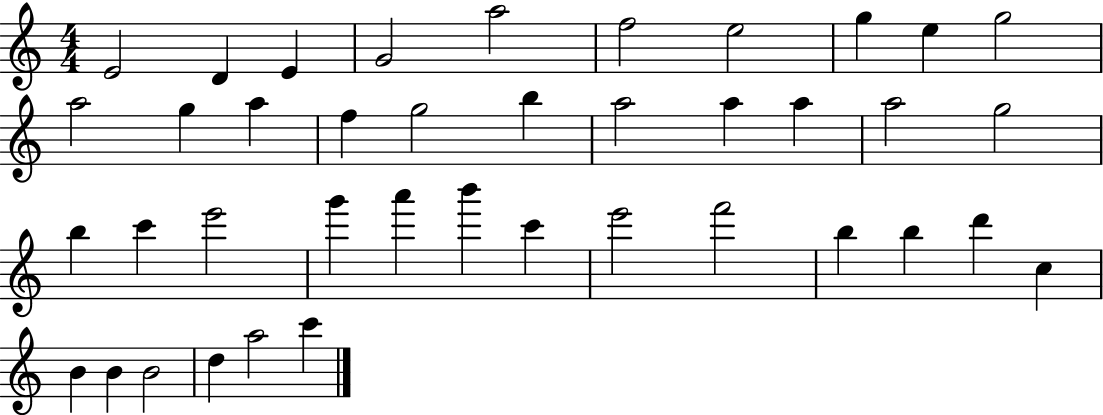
{
  \clef treble
  \numericTimeSignature
  \time 4/4
  \key c \major
  e'2 d'4 e'4 | g'2 a''2 | f''2 e''2 | g''4 e''4 g''2 | \break a''2 g''4 a''4 | f''4 g''2 b''4 | a''2 a''4 a''4 | a''2 g''2 | \break b''4 c'''4 e'''2 | g'''4 a'''4 b'''4 c'''4 | e'''2 f'''2 | b''4 b''4 d'''4 c''4 | \break b'4 b'4 b'2 | d''4 a''2 c'''4 | \bar "|."
}